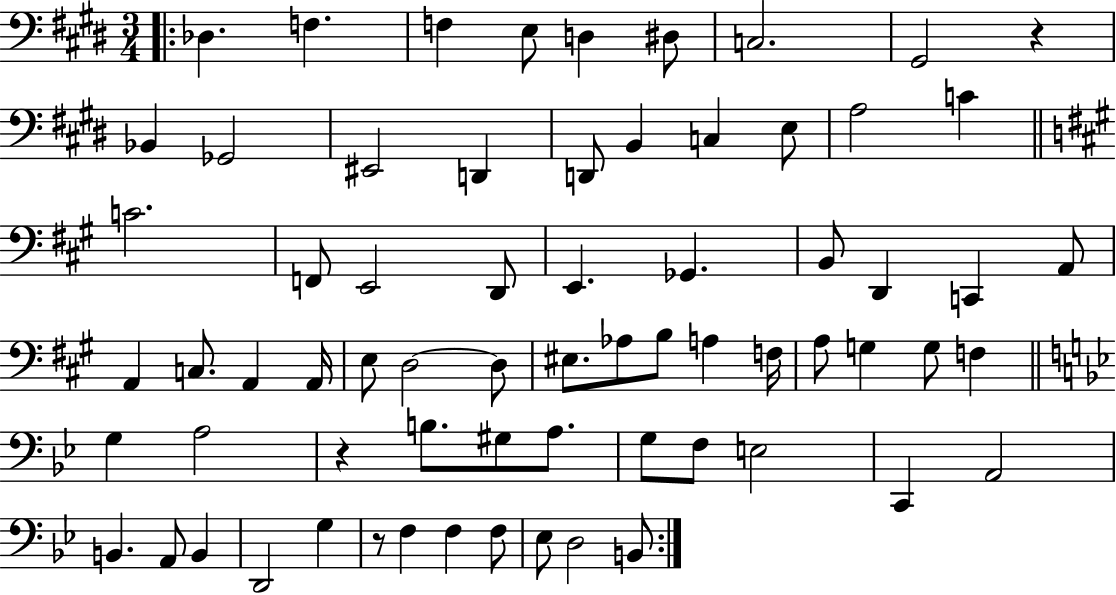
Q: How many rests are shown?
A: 3